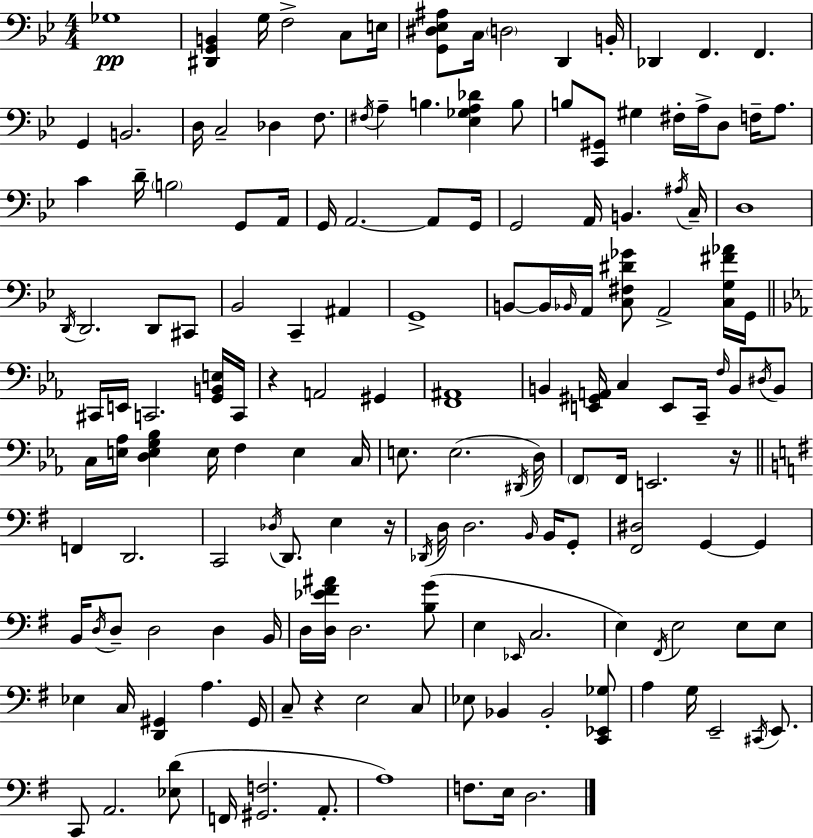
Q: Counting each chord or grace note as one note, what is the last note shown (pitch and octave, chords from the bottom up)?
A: D3